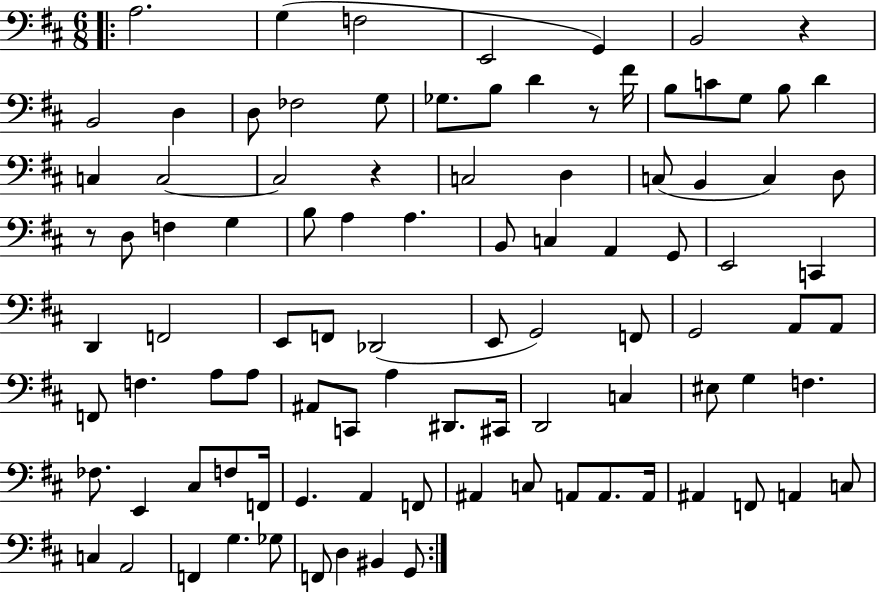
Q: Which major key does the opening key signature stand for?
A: D major